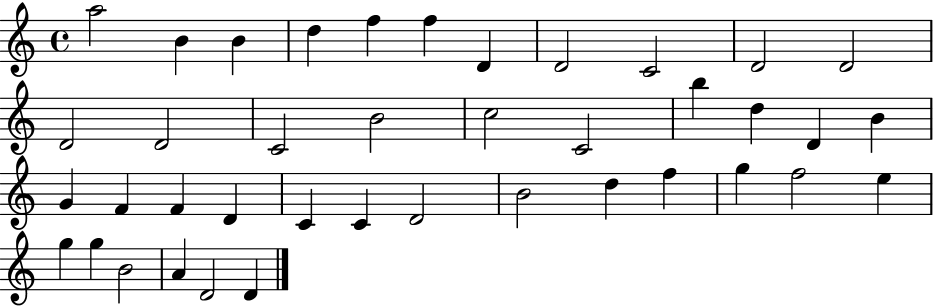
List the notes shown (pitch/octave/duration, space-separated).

A5/h B4/q B4/q D5/q F5/q F5/q D4/q D4/h C4/h D4/h D4/h D4/h D4/h C4/h B4/h C5/h C4/h B5/q D5/q D4/q B4/q G4/q F4/q F4/q D4/q C4/q C4/q D4/h B4/h D5/q F5/q G5/q F5/h E5/q G5/q G5/q B4/h A4/q D4/h D4/q